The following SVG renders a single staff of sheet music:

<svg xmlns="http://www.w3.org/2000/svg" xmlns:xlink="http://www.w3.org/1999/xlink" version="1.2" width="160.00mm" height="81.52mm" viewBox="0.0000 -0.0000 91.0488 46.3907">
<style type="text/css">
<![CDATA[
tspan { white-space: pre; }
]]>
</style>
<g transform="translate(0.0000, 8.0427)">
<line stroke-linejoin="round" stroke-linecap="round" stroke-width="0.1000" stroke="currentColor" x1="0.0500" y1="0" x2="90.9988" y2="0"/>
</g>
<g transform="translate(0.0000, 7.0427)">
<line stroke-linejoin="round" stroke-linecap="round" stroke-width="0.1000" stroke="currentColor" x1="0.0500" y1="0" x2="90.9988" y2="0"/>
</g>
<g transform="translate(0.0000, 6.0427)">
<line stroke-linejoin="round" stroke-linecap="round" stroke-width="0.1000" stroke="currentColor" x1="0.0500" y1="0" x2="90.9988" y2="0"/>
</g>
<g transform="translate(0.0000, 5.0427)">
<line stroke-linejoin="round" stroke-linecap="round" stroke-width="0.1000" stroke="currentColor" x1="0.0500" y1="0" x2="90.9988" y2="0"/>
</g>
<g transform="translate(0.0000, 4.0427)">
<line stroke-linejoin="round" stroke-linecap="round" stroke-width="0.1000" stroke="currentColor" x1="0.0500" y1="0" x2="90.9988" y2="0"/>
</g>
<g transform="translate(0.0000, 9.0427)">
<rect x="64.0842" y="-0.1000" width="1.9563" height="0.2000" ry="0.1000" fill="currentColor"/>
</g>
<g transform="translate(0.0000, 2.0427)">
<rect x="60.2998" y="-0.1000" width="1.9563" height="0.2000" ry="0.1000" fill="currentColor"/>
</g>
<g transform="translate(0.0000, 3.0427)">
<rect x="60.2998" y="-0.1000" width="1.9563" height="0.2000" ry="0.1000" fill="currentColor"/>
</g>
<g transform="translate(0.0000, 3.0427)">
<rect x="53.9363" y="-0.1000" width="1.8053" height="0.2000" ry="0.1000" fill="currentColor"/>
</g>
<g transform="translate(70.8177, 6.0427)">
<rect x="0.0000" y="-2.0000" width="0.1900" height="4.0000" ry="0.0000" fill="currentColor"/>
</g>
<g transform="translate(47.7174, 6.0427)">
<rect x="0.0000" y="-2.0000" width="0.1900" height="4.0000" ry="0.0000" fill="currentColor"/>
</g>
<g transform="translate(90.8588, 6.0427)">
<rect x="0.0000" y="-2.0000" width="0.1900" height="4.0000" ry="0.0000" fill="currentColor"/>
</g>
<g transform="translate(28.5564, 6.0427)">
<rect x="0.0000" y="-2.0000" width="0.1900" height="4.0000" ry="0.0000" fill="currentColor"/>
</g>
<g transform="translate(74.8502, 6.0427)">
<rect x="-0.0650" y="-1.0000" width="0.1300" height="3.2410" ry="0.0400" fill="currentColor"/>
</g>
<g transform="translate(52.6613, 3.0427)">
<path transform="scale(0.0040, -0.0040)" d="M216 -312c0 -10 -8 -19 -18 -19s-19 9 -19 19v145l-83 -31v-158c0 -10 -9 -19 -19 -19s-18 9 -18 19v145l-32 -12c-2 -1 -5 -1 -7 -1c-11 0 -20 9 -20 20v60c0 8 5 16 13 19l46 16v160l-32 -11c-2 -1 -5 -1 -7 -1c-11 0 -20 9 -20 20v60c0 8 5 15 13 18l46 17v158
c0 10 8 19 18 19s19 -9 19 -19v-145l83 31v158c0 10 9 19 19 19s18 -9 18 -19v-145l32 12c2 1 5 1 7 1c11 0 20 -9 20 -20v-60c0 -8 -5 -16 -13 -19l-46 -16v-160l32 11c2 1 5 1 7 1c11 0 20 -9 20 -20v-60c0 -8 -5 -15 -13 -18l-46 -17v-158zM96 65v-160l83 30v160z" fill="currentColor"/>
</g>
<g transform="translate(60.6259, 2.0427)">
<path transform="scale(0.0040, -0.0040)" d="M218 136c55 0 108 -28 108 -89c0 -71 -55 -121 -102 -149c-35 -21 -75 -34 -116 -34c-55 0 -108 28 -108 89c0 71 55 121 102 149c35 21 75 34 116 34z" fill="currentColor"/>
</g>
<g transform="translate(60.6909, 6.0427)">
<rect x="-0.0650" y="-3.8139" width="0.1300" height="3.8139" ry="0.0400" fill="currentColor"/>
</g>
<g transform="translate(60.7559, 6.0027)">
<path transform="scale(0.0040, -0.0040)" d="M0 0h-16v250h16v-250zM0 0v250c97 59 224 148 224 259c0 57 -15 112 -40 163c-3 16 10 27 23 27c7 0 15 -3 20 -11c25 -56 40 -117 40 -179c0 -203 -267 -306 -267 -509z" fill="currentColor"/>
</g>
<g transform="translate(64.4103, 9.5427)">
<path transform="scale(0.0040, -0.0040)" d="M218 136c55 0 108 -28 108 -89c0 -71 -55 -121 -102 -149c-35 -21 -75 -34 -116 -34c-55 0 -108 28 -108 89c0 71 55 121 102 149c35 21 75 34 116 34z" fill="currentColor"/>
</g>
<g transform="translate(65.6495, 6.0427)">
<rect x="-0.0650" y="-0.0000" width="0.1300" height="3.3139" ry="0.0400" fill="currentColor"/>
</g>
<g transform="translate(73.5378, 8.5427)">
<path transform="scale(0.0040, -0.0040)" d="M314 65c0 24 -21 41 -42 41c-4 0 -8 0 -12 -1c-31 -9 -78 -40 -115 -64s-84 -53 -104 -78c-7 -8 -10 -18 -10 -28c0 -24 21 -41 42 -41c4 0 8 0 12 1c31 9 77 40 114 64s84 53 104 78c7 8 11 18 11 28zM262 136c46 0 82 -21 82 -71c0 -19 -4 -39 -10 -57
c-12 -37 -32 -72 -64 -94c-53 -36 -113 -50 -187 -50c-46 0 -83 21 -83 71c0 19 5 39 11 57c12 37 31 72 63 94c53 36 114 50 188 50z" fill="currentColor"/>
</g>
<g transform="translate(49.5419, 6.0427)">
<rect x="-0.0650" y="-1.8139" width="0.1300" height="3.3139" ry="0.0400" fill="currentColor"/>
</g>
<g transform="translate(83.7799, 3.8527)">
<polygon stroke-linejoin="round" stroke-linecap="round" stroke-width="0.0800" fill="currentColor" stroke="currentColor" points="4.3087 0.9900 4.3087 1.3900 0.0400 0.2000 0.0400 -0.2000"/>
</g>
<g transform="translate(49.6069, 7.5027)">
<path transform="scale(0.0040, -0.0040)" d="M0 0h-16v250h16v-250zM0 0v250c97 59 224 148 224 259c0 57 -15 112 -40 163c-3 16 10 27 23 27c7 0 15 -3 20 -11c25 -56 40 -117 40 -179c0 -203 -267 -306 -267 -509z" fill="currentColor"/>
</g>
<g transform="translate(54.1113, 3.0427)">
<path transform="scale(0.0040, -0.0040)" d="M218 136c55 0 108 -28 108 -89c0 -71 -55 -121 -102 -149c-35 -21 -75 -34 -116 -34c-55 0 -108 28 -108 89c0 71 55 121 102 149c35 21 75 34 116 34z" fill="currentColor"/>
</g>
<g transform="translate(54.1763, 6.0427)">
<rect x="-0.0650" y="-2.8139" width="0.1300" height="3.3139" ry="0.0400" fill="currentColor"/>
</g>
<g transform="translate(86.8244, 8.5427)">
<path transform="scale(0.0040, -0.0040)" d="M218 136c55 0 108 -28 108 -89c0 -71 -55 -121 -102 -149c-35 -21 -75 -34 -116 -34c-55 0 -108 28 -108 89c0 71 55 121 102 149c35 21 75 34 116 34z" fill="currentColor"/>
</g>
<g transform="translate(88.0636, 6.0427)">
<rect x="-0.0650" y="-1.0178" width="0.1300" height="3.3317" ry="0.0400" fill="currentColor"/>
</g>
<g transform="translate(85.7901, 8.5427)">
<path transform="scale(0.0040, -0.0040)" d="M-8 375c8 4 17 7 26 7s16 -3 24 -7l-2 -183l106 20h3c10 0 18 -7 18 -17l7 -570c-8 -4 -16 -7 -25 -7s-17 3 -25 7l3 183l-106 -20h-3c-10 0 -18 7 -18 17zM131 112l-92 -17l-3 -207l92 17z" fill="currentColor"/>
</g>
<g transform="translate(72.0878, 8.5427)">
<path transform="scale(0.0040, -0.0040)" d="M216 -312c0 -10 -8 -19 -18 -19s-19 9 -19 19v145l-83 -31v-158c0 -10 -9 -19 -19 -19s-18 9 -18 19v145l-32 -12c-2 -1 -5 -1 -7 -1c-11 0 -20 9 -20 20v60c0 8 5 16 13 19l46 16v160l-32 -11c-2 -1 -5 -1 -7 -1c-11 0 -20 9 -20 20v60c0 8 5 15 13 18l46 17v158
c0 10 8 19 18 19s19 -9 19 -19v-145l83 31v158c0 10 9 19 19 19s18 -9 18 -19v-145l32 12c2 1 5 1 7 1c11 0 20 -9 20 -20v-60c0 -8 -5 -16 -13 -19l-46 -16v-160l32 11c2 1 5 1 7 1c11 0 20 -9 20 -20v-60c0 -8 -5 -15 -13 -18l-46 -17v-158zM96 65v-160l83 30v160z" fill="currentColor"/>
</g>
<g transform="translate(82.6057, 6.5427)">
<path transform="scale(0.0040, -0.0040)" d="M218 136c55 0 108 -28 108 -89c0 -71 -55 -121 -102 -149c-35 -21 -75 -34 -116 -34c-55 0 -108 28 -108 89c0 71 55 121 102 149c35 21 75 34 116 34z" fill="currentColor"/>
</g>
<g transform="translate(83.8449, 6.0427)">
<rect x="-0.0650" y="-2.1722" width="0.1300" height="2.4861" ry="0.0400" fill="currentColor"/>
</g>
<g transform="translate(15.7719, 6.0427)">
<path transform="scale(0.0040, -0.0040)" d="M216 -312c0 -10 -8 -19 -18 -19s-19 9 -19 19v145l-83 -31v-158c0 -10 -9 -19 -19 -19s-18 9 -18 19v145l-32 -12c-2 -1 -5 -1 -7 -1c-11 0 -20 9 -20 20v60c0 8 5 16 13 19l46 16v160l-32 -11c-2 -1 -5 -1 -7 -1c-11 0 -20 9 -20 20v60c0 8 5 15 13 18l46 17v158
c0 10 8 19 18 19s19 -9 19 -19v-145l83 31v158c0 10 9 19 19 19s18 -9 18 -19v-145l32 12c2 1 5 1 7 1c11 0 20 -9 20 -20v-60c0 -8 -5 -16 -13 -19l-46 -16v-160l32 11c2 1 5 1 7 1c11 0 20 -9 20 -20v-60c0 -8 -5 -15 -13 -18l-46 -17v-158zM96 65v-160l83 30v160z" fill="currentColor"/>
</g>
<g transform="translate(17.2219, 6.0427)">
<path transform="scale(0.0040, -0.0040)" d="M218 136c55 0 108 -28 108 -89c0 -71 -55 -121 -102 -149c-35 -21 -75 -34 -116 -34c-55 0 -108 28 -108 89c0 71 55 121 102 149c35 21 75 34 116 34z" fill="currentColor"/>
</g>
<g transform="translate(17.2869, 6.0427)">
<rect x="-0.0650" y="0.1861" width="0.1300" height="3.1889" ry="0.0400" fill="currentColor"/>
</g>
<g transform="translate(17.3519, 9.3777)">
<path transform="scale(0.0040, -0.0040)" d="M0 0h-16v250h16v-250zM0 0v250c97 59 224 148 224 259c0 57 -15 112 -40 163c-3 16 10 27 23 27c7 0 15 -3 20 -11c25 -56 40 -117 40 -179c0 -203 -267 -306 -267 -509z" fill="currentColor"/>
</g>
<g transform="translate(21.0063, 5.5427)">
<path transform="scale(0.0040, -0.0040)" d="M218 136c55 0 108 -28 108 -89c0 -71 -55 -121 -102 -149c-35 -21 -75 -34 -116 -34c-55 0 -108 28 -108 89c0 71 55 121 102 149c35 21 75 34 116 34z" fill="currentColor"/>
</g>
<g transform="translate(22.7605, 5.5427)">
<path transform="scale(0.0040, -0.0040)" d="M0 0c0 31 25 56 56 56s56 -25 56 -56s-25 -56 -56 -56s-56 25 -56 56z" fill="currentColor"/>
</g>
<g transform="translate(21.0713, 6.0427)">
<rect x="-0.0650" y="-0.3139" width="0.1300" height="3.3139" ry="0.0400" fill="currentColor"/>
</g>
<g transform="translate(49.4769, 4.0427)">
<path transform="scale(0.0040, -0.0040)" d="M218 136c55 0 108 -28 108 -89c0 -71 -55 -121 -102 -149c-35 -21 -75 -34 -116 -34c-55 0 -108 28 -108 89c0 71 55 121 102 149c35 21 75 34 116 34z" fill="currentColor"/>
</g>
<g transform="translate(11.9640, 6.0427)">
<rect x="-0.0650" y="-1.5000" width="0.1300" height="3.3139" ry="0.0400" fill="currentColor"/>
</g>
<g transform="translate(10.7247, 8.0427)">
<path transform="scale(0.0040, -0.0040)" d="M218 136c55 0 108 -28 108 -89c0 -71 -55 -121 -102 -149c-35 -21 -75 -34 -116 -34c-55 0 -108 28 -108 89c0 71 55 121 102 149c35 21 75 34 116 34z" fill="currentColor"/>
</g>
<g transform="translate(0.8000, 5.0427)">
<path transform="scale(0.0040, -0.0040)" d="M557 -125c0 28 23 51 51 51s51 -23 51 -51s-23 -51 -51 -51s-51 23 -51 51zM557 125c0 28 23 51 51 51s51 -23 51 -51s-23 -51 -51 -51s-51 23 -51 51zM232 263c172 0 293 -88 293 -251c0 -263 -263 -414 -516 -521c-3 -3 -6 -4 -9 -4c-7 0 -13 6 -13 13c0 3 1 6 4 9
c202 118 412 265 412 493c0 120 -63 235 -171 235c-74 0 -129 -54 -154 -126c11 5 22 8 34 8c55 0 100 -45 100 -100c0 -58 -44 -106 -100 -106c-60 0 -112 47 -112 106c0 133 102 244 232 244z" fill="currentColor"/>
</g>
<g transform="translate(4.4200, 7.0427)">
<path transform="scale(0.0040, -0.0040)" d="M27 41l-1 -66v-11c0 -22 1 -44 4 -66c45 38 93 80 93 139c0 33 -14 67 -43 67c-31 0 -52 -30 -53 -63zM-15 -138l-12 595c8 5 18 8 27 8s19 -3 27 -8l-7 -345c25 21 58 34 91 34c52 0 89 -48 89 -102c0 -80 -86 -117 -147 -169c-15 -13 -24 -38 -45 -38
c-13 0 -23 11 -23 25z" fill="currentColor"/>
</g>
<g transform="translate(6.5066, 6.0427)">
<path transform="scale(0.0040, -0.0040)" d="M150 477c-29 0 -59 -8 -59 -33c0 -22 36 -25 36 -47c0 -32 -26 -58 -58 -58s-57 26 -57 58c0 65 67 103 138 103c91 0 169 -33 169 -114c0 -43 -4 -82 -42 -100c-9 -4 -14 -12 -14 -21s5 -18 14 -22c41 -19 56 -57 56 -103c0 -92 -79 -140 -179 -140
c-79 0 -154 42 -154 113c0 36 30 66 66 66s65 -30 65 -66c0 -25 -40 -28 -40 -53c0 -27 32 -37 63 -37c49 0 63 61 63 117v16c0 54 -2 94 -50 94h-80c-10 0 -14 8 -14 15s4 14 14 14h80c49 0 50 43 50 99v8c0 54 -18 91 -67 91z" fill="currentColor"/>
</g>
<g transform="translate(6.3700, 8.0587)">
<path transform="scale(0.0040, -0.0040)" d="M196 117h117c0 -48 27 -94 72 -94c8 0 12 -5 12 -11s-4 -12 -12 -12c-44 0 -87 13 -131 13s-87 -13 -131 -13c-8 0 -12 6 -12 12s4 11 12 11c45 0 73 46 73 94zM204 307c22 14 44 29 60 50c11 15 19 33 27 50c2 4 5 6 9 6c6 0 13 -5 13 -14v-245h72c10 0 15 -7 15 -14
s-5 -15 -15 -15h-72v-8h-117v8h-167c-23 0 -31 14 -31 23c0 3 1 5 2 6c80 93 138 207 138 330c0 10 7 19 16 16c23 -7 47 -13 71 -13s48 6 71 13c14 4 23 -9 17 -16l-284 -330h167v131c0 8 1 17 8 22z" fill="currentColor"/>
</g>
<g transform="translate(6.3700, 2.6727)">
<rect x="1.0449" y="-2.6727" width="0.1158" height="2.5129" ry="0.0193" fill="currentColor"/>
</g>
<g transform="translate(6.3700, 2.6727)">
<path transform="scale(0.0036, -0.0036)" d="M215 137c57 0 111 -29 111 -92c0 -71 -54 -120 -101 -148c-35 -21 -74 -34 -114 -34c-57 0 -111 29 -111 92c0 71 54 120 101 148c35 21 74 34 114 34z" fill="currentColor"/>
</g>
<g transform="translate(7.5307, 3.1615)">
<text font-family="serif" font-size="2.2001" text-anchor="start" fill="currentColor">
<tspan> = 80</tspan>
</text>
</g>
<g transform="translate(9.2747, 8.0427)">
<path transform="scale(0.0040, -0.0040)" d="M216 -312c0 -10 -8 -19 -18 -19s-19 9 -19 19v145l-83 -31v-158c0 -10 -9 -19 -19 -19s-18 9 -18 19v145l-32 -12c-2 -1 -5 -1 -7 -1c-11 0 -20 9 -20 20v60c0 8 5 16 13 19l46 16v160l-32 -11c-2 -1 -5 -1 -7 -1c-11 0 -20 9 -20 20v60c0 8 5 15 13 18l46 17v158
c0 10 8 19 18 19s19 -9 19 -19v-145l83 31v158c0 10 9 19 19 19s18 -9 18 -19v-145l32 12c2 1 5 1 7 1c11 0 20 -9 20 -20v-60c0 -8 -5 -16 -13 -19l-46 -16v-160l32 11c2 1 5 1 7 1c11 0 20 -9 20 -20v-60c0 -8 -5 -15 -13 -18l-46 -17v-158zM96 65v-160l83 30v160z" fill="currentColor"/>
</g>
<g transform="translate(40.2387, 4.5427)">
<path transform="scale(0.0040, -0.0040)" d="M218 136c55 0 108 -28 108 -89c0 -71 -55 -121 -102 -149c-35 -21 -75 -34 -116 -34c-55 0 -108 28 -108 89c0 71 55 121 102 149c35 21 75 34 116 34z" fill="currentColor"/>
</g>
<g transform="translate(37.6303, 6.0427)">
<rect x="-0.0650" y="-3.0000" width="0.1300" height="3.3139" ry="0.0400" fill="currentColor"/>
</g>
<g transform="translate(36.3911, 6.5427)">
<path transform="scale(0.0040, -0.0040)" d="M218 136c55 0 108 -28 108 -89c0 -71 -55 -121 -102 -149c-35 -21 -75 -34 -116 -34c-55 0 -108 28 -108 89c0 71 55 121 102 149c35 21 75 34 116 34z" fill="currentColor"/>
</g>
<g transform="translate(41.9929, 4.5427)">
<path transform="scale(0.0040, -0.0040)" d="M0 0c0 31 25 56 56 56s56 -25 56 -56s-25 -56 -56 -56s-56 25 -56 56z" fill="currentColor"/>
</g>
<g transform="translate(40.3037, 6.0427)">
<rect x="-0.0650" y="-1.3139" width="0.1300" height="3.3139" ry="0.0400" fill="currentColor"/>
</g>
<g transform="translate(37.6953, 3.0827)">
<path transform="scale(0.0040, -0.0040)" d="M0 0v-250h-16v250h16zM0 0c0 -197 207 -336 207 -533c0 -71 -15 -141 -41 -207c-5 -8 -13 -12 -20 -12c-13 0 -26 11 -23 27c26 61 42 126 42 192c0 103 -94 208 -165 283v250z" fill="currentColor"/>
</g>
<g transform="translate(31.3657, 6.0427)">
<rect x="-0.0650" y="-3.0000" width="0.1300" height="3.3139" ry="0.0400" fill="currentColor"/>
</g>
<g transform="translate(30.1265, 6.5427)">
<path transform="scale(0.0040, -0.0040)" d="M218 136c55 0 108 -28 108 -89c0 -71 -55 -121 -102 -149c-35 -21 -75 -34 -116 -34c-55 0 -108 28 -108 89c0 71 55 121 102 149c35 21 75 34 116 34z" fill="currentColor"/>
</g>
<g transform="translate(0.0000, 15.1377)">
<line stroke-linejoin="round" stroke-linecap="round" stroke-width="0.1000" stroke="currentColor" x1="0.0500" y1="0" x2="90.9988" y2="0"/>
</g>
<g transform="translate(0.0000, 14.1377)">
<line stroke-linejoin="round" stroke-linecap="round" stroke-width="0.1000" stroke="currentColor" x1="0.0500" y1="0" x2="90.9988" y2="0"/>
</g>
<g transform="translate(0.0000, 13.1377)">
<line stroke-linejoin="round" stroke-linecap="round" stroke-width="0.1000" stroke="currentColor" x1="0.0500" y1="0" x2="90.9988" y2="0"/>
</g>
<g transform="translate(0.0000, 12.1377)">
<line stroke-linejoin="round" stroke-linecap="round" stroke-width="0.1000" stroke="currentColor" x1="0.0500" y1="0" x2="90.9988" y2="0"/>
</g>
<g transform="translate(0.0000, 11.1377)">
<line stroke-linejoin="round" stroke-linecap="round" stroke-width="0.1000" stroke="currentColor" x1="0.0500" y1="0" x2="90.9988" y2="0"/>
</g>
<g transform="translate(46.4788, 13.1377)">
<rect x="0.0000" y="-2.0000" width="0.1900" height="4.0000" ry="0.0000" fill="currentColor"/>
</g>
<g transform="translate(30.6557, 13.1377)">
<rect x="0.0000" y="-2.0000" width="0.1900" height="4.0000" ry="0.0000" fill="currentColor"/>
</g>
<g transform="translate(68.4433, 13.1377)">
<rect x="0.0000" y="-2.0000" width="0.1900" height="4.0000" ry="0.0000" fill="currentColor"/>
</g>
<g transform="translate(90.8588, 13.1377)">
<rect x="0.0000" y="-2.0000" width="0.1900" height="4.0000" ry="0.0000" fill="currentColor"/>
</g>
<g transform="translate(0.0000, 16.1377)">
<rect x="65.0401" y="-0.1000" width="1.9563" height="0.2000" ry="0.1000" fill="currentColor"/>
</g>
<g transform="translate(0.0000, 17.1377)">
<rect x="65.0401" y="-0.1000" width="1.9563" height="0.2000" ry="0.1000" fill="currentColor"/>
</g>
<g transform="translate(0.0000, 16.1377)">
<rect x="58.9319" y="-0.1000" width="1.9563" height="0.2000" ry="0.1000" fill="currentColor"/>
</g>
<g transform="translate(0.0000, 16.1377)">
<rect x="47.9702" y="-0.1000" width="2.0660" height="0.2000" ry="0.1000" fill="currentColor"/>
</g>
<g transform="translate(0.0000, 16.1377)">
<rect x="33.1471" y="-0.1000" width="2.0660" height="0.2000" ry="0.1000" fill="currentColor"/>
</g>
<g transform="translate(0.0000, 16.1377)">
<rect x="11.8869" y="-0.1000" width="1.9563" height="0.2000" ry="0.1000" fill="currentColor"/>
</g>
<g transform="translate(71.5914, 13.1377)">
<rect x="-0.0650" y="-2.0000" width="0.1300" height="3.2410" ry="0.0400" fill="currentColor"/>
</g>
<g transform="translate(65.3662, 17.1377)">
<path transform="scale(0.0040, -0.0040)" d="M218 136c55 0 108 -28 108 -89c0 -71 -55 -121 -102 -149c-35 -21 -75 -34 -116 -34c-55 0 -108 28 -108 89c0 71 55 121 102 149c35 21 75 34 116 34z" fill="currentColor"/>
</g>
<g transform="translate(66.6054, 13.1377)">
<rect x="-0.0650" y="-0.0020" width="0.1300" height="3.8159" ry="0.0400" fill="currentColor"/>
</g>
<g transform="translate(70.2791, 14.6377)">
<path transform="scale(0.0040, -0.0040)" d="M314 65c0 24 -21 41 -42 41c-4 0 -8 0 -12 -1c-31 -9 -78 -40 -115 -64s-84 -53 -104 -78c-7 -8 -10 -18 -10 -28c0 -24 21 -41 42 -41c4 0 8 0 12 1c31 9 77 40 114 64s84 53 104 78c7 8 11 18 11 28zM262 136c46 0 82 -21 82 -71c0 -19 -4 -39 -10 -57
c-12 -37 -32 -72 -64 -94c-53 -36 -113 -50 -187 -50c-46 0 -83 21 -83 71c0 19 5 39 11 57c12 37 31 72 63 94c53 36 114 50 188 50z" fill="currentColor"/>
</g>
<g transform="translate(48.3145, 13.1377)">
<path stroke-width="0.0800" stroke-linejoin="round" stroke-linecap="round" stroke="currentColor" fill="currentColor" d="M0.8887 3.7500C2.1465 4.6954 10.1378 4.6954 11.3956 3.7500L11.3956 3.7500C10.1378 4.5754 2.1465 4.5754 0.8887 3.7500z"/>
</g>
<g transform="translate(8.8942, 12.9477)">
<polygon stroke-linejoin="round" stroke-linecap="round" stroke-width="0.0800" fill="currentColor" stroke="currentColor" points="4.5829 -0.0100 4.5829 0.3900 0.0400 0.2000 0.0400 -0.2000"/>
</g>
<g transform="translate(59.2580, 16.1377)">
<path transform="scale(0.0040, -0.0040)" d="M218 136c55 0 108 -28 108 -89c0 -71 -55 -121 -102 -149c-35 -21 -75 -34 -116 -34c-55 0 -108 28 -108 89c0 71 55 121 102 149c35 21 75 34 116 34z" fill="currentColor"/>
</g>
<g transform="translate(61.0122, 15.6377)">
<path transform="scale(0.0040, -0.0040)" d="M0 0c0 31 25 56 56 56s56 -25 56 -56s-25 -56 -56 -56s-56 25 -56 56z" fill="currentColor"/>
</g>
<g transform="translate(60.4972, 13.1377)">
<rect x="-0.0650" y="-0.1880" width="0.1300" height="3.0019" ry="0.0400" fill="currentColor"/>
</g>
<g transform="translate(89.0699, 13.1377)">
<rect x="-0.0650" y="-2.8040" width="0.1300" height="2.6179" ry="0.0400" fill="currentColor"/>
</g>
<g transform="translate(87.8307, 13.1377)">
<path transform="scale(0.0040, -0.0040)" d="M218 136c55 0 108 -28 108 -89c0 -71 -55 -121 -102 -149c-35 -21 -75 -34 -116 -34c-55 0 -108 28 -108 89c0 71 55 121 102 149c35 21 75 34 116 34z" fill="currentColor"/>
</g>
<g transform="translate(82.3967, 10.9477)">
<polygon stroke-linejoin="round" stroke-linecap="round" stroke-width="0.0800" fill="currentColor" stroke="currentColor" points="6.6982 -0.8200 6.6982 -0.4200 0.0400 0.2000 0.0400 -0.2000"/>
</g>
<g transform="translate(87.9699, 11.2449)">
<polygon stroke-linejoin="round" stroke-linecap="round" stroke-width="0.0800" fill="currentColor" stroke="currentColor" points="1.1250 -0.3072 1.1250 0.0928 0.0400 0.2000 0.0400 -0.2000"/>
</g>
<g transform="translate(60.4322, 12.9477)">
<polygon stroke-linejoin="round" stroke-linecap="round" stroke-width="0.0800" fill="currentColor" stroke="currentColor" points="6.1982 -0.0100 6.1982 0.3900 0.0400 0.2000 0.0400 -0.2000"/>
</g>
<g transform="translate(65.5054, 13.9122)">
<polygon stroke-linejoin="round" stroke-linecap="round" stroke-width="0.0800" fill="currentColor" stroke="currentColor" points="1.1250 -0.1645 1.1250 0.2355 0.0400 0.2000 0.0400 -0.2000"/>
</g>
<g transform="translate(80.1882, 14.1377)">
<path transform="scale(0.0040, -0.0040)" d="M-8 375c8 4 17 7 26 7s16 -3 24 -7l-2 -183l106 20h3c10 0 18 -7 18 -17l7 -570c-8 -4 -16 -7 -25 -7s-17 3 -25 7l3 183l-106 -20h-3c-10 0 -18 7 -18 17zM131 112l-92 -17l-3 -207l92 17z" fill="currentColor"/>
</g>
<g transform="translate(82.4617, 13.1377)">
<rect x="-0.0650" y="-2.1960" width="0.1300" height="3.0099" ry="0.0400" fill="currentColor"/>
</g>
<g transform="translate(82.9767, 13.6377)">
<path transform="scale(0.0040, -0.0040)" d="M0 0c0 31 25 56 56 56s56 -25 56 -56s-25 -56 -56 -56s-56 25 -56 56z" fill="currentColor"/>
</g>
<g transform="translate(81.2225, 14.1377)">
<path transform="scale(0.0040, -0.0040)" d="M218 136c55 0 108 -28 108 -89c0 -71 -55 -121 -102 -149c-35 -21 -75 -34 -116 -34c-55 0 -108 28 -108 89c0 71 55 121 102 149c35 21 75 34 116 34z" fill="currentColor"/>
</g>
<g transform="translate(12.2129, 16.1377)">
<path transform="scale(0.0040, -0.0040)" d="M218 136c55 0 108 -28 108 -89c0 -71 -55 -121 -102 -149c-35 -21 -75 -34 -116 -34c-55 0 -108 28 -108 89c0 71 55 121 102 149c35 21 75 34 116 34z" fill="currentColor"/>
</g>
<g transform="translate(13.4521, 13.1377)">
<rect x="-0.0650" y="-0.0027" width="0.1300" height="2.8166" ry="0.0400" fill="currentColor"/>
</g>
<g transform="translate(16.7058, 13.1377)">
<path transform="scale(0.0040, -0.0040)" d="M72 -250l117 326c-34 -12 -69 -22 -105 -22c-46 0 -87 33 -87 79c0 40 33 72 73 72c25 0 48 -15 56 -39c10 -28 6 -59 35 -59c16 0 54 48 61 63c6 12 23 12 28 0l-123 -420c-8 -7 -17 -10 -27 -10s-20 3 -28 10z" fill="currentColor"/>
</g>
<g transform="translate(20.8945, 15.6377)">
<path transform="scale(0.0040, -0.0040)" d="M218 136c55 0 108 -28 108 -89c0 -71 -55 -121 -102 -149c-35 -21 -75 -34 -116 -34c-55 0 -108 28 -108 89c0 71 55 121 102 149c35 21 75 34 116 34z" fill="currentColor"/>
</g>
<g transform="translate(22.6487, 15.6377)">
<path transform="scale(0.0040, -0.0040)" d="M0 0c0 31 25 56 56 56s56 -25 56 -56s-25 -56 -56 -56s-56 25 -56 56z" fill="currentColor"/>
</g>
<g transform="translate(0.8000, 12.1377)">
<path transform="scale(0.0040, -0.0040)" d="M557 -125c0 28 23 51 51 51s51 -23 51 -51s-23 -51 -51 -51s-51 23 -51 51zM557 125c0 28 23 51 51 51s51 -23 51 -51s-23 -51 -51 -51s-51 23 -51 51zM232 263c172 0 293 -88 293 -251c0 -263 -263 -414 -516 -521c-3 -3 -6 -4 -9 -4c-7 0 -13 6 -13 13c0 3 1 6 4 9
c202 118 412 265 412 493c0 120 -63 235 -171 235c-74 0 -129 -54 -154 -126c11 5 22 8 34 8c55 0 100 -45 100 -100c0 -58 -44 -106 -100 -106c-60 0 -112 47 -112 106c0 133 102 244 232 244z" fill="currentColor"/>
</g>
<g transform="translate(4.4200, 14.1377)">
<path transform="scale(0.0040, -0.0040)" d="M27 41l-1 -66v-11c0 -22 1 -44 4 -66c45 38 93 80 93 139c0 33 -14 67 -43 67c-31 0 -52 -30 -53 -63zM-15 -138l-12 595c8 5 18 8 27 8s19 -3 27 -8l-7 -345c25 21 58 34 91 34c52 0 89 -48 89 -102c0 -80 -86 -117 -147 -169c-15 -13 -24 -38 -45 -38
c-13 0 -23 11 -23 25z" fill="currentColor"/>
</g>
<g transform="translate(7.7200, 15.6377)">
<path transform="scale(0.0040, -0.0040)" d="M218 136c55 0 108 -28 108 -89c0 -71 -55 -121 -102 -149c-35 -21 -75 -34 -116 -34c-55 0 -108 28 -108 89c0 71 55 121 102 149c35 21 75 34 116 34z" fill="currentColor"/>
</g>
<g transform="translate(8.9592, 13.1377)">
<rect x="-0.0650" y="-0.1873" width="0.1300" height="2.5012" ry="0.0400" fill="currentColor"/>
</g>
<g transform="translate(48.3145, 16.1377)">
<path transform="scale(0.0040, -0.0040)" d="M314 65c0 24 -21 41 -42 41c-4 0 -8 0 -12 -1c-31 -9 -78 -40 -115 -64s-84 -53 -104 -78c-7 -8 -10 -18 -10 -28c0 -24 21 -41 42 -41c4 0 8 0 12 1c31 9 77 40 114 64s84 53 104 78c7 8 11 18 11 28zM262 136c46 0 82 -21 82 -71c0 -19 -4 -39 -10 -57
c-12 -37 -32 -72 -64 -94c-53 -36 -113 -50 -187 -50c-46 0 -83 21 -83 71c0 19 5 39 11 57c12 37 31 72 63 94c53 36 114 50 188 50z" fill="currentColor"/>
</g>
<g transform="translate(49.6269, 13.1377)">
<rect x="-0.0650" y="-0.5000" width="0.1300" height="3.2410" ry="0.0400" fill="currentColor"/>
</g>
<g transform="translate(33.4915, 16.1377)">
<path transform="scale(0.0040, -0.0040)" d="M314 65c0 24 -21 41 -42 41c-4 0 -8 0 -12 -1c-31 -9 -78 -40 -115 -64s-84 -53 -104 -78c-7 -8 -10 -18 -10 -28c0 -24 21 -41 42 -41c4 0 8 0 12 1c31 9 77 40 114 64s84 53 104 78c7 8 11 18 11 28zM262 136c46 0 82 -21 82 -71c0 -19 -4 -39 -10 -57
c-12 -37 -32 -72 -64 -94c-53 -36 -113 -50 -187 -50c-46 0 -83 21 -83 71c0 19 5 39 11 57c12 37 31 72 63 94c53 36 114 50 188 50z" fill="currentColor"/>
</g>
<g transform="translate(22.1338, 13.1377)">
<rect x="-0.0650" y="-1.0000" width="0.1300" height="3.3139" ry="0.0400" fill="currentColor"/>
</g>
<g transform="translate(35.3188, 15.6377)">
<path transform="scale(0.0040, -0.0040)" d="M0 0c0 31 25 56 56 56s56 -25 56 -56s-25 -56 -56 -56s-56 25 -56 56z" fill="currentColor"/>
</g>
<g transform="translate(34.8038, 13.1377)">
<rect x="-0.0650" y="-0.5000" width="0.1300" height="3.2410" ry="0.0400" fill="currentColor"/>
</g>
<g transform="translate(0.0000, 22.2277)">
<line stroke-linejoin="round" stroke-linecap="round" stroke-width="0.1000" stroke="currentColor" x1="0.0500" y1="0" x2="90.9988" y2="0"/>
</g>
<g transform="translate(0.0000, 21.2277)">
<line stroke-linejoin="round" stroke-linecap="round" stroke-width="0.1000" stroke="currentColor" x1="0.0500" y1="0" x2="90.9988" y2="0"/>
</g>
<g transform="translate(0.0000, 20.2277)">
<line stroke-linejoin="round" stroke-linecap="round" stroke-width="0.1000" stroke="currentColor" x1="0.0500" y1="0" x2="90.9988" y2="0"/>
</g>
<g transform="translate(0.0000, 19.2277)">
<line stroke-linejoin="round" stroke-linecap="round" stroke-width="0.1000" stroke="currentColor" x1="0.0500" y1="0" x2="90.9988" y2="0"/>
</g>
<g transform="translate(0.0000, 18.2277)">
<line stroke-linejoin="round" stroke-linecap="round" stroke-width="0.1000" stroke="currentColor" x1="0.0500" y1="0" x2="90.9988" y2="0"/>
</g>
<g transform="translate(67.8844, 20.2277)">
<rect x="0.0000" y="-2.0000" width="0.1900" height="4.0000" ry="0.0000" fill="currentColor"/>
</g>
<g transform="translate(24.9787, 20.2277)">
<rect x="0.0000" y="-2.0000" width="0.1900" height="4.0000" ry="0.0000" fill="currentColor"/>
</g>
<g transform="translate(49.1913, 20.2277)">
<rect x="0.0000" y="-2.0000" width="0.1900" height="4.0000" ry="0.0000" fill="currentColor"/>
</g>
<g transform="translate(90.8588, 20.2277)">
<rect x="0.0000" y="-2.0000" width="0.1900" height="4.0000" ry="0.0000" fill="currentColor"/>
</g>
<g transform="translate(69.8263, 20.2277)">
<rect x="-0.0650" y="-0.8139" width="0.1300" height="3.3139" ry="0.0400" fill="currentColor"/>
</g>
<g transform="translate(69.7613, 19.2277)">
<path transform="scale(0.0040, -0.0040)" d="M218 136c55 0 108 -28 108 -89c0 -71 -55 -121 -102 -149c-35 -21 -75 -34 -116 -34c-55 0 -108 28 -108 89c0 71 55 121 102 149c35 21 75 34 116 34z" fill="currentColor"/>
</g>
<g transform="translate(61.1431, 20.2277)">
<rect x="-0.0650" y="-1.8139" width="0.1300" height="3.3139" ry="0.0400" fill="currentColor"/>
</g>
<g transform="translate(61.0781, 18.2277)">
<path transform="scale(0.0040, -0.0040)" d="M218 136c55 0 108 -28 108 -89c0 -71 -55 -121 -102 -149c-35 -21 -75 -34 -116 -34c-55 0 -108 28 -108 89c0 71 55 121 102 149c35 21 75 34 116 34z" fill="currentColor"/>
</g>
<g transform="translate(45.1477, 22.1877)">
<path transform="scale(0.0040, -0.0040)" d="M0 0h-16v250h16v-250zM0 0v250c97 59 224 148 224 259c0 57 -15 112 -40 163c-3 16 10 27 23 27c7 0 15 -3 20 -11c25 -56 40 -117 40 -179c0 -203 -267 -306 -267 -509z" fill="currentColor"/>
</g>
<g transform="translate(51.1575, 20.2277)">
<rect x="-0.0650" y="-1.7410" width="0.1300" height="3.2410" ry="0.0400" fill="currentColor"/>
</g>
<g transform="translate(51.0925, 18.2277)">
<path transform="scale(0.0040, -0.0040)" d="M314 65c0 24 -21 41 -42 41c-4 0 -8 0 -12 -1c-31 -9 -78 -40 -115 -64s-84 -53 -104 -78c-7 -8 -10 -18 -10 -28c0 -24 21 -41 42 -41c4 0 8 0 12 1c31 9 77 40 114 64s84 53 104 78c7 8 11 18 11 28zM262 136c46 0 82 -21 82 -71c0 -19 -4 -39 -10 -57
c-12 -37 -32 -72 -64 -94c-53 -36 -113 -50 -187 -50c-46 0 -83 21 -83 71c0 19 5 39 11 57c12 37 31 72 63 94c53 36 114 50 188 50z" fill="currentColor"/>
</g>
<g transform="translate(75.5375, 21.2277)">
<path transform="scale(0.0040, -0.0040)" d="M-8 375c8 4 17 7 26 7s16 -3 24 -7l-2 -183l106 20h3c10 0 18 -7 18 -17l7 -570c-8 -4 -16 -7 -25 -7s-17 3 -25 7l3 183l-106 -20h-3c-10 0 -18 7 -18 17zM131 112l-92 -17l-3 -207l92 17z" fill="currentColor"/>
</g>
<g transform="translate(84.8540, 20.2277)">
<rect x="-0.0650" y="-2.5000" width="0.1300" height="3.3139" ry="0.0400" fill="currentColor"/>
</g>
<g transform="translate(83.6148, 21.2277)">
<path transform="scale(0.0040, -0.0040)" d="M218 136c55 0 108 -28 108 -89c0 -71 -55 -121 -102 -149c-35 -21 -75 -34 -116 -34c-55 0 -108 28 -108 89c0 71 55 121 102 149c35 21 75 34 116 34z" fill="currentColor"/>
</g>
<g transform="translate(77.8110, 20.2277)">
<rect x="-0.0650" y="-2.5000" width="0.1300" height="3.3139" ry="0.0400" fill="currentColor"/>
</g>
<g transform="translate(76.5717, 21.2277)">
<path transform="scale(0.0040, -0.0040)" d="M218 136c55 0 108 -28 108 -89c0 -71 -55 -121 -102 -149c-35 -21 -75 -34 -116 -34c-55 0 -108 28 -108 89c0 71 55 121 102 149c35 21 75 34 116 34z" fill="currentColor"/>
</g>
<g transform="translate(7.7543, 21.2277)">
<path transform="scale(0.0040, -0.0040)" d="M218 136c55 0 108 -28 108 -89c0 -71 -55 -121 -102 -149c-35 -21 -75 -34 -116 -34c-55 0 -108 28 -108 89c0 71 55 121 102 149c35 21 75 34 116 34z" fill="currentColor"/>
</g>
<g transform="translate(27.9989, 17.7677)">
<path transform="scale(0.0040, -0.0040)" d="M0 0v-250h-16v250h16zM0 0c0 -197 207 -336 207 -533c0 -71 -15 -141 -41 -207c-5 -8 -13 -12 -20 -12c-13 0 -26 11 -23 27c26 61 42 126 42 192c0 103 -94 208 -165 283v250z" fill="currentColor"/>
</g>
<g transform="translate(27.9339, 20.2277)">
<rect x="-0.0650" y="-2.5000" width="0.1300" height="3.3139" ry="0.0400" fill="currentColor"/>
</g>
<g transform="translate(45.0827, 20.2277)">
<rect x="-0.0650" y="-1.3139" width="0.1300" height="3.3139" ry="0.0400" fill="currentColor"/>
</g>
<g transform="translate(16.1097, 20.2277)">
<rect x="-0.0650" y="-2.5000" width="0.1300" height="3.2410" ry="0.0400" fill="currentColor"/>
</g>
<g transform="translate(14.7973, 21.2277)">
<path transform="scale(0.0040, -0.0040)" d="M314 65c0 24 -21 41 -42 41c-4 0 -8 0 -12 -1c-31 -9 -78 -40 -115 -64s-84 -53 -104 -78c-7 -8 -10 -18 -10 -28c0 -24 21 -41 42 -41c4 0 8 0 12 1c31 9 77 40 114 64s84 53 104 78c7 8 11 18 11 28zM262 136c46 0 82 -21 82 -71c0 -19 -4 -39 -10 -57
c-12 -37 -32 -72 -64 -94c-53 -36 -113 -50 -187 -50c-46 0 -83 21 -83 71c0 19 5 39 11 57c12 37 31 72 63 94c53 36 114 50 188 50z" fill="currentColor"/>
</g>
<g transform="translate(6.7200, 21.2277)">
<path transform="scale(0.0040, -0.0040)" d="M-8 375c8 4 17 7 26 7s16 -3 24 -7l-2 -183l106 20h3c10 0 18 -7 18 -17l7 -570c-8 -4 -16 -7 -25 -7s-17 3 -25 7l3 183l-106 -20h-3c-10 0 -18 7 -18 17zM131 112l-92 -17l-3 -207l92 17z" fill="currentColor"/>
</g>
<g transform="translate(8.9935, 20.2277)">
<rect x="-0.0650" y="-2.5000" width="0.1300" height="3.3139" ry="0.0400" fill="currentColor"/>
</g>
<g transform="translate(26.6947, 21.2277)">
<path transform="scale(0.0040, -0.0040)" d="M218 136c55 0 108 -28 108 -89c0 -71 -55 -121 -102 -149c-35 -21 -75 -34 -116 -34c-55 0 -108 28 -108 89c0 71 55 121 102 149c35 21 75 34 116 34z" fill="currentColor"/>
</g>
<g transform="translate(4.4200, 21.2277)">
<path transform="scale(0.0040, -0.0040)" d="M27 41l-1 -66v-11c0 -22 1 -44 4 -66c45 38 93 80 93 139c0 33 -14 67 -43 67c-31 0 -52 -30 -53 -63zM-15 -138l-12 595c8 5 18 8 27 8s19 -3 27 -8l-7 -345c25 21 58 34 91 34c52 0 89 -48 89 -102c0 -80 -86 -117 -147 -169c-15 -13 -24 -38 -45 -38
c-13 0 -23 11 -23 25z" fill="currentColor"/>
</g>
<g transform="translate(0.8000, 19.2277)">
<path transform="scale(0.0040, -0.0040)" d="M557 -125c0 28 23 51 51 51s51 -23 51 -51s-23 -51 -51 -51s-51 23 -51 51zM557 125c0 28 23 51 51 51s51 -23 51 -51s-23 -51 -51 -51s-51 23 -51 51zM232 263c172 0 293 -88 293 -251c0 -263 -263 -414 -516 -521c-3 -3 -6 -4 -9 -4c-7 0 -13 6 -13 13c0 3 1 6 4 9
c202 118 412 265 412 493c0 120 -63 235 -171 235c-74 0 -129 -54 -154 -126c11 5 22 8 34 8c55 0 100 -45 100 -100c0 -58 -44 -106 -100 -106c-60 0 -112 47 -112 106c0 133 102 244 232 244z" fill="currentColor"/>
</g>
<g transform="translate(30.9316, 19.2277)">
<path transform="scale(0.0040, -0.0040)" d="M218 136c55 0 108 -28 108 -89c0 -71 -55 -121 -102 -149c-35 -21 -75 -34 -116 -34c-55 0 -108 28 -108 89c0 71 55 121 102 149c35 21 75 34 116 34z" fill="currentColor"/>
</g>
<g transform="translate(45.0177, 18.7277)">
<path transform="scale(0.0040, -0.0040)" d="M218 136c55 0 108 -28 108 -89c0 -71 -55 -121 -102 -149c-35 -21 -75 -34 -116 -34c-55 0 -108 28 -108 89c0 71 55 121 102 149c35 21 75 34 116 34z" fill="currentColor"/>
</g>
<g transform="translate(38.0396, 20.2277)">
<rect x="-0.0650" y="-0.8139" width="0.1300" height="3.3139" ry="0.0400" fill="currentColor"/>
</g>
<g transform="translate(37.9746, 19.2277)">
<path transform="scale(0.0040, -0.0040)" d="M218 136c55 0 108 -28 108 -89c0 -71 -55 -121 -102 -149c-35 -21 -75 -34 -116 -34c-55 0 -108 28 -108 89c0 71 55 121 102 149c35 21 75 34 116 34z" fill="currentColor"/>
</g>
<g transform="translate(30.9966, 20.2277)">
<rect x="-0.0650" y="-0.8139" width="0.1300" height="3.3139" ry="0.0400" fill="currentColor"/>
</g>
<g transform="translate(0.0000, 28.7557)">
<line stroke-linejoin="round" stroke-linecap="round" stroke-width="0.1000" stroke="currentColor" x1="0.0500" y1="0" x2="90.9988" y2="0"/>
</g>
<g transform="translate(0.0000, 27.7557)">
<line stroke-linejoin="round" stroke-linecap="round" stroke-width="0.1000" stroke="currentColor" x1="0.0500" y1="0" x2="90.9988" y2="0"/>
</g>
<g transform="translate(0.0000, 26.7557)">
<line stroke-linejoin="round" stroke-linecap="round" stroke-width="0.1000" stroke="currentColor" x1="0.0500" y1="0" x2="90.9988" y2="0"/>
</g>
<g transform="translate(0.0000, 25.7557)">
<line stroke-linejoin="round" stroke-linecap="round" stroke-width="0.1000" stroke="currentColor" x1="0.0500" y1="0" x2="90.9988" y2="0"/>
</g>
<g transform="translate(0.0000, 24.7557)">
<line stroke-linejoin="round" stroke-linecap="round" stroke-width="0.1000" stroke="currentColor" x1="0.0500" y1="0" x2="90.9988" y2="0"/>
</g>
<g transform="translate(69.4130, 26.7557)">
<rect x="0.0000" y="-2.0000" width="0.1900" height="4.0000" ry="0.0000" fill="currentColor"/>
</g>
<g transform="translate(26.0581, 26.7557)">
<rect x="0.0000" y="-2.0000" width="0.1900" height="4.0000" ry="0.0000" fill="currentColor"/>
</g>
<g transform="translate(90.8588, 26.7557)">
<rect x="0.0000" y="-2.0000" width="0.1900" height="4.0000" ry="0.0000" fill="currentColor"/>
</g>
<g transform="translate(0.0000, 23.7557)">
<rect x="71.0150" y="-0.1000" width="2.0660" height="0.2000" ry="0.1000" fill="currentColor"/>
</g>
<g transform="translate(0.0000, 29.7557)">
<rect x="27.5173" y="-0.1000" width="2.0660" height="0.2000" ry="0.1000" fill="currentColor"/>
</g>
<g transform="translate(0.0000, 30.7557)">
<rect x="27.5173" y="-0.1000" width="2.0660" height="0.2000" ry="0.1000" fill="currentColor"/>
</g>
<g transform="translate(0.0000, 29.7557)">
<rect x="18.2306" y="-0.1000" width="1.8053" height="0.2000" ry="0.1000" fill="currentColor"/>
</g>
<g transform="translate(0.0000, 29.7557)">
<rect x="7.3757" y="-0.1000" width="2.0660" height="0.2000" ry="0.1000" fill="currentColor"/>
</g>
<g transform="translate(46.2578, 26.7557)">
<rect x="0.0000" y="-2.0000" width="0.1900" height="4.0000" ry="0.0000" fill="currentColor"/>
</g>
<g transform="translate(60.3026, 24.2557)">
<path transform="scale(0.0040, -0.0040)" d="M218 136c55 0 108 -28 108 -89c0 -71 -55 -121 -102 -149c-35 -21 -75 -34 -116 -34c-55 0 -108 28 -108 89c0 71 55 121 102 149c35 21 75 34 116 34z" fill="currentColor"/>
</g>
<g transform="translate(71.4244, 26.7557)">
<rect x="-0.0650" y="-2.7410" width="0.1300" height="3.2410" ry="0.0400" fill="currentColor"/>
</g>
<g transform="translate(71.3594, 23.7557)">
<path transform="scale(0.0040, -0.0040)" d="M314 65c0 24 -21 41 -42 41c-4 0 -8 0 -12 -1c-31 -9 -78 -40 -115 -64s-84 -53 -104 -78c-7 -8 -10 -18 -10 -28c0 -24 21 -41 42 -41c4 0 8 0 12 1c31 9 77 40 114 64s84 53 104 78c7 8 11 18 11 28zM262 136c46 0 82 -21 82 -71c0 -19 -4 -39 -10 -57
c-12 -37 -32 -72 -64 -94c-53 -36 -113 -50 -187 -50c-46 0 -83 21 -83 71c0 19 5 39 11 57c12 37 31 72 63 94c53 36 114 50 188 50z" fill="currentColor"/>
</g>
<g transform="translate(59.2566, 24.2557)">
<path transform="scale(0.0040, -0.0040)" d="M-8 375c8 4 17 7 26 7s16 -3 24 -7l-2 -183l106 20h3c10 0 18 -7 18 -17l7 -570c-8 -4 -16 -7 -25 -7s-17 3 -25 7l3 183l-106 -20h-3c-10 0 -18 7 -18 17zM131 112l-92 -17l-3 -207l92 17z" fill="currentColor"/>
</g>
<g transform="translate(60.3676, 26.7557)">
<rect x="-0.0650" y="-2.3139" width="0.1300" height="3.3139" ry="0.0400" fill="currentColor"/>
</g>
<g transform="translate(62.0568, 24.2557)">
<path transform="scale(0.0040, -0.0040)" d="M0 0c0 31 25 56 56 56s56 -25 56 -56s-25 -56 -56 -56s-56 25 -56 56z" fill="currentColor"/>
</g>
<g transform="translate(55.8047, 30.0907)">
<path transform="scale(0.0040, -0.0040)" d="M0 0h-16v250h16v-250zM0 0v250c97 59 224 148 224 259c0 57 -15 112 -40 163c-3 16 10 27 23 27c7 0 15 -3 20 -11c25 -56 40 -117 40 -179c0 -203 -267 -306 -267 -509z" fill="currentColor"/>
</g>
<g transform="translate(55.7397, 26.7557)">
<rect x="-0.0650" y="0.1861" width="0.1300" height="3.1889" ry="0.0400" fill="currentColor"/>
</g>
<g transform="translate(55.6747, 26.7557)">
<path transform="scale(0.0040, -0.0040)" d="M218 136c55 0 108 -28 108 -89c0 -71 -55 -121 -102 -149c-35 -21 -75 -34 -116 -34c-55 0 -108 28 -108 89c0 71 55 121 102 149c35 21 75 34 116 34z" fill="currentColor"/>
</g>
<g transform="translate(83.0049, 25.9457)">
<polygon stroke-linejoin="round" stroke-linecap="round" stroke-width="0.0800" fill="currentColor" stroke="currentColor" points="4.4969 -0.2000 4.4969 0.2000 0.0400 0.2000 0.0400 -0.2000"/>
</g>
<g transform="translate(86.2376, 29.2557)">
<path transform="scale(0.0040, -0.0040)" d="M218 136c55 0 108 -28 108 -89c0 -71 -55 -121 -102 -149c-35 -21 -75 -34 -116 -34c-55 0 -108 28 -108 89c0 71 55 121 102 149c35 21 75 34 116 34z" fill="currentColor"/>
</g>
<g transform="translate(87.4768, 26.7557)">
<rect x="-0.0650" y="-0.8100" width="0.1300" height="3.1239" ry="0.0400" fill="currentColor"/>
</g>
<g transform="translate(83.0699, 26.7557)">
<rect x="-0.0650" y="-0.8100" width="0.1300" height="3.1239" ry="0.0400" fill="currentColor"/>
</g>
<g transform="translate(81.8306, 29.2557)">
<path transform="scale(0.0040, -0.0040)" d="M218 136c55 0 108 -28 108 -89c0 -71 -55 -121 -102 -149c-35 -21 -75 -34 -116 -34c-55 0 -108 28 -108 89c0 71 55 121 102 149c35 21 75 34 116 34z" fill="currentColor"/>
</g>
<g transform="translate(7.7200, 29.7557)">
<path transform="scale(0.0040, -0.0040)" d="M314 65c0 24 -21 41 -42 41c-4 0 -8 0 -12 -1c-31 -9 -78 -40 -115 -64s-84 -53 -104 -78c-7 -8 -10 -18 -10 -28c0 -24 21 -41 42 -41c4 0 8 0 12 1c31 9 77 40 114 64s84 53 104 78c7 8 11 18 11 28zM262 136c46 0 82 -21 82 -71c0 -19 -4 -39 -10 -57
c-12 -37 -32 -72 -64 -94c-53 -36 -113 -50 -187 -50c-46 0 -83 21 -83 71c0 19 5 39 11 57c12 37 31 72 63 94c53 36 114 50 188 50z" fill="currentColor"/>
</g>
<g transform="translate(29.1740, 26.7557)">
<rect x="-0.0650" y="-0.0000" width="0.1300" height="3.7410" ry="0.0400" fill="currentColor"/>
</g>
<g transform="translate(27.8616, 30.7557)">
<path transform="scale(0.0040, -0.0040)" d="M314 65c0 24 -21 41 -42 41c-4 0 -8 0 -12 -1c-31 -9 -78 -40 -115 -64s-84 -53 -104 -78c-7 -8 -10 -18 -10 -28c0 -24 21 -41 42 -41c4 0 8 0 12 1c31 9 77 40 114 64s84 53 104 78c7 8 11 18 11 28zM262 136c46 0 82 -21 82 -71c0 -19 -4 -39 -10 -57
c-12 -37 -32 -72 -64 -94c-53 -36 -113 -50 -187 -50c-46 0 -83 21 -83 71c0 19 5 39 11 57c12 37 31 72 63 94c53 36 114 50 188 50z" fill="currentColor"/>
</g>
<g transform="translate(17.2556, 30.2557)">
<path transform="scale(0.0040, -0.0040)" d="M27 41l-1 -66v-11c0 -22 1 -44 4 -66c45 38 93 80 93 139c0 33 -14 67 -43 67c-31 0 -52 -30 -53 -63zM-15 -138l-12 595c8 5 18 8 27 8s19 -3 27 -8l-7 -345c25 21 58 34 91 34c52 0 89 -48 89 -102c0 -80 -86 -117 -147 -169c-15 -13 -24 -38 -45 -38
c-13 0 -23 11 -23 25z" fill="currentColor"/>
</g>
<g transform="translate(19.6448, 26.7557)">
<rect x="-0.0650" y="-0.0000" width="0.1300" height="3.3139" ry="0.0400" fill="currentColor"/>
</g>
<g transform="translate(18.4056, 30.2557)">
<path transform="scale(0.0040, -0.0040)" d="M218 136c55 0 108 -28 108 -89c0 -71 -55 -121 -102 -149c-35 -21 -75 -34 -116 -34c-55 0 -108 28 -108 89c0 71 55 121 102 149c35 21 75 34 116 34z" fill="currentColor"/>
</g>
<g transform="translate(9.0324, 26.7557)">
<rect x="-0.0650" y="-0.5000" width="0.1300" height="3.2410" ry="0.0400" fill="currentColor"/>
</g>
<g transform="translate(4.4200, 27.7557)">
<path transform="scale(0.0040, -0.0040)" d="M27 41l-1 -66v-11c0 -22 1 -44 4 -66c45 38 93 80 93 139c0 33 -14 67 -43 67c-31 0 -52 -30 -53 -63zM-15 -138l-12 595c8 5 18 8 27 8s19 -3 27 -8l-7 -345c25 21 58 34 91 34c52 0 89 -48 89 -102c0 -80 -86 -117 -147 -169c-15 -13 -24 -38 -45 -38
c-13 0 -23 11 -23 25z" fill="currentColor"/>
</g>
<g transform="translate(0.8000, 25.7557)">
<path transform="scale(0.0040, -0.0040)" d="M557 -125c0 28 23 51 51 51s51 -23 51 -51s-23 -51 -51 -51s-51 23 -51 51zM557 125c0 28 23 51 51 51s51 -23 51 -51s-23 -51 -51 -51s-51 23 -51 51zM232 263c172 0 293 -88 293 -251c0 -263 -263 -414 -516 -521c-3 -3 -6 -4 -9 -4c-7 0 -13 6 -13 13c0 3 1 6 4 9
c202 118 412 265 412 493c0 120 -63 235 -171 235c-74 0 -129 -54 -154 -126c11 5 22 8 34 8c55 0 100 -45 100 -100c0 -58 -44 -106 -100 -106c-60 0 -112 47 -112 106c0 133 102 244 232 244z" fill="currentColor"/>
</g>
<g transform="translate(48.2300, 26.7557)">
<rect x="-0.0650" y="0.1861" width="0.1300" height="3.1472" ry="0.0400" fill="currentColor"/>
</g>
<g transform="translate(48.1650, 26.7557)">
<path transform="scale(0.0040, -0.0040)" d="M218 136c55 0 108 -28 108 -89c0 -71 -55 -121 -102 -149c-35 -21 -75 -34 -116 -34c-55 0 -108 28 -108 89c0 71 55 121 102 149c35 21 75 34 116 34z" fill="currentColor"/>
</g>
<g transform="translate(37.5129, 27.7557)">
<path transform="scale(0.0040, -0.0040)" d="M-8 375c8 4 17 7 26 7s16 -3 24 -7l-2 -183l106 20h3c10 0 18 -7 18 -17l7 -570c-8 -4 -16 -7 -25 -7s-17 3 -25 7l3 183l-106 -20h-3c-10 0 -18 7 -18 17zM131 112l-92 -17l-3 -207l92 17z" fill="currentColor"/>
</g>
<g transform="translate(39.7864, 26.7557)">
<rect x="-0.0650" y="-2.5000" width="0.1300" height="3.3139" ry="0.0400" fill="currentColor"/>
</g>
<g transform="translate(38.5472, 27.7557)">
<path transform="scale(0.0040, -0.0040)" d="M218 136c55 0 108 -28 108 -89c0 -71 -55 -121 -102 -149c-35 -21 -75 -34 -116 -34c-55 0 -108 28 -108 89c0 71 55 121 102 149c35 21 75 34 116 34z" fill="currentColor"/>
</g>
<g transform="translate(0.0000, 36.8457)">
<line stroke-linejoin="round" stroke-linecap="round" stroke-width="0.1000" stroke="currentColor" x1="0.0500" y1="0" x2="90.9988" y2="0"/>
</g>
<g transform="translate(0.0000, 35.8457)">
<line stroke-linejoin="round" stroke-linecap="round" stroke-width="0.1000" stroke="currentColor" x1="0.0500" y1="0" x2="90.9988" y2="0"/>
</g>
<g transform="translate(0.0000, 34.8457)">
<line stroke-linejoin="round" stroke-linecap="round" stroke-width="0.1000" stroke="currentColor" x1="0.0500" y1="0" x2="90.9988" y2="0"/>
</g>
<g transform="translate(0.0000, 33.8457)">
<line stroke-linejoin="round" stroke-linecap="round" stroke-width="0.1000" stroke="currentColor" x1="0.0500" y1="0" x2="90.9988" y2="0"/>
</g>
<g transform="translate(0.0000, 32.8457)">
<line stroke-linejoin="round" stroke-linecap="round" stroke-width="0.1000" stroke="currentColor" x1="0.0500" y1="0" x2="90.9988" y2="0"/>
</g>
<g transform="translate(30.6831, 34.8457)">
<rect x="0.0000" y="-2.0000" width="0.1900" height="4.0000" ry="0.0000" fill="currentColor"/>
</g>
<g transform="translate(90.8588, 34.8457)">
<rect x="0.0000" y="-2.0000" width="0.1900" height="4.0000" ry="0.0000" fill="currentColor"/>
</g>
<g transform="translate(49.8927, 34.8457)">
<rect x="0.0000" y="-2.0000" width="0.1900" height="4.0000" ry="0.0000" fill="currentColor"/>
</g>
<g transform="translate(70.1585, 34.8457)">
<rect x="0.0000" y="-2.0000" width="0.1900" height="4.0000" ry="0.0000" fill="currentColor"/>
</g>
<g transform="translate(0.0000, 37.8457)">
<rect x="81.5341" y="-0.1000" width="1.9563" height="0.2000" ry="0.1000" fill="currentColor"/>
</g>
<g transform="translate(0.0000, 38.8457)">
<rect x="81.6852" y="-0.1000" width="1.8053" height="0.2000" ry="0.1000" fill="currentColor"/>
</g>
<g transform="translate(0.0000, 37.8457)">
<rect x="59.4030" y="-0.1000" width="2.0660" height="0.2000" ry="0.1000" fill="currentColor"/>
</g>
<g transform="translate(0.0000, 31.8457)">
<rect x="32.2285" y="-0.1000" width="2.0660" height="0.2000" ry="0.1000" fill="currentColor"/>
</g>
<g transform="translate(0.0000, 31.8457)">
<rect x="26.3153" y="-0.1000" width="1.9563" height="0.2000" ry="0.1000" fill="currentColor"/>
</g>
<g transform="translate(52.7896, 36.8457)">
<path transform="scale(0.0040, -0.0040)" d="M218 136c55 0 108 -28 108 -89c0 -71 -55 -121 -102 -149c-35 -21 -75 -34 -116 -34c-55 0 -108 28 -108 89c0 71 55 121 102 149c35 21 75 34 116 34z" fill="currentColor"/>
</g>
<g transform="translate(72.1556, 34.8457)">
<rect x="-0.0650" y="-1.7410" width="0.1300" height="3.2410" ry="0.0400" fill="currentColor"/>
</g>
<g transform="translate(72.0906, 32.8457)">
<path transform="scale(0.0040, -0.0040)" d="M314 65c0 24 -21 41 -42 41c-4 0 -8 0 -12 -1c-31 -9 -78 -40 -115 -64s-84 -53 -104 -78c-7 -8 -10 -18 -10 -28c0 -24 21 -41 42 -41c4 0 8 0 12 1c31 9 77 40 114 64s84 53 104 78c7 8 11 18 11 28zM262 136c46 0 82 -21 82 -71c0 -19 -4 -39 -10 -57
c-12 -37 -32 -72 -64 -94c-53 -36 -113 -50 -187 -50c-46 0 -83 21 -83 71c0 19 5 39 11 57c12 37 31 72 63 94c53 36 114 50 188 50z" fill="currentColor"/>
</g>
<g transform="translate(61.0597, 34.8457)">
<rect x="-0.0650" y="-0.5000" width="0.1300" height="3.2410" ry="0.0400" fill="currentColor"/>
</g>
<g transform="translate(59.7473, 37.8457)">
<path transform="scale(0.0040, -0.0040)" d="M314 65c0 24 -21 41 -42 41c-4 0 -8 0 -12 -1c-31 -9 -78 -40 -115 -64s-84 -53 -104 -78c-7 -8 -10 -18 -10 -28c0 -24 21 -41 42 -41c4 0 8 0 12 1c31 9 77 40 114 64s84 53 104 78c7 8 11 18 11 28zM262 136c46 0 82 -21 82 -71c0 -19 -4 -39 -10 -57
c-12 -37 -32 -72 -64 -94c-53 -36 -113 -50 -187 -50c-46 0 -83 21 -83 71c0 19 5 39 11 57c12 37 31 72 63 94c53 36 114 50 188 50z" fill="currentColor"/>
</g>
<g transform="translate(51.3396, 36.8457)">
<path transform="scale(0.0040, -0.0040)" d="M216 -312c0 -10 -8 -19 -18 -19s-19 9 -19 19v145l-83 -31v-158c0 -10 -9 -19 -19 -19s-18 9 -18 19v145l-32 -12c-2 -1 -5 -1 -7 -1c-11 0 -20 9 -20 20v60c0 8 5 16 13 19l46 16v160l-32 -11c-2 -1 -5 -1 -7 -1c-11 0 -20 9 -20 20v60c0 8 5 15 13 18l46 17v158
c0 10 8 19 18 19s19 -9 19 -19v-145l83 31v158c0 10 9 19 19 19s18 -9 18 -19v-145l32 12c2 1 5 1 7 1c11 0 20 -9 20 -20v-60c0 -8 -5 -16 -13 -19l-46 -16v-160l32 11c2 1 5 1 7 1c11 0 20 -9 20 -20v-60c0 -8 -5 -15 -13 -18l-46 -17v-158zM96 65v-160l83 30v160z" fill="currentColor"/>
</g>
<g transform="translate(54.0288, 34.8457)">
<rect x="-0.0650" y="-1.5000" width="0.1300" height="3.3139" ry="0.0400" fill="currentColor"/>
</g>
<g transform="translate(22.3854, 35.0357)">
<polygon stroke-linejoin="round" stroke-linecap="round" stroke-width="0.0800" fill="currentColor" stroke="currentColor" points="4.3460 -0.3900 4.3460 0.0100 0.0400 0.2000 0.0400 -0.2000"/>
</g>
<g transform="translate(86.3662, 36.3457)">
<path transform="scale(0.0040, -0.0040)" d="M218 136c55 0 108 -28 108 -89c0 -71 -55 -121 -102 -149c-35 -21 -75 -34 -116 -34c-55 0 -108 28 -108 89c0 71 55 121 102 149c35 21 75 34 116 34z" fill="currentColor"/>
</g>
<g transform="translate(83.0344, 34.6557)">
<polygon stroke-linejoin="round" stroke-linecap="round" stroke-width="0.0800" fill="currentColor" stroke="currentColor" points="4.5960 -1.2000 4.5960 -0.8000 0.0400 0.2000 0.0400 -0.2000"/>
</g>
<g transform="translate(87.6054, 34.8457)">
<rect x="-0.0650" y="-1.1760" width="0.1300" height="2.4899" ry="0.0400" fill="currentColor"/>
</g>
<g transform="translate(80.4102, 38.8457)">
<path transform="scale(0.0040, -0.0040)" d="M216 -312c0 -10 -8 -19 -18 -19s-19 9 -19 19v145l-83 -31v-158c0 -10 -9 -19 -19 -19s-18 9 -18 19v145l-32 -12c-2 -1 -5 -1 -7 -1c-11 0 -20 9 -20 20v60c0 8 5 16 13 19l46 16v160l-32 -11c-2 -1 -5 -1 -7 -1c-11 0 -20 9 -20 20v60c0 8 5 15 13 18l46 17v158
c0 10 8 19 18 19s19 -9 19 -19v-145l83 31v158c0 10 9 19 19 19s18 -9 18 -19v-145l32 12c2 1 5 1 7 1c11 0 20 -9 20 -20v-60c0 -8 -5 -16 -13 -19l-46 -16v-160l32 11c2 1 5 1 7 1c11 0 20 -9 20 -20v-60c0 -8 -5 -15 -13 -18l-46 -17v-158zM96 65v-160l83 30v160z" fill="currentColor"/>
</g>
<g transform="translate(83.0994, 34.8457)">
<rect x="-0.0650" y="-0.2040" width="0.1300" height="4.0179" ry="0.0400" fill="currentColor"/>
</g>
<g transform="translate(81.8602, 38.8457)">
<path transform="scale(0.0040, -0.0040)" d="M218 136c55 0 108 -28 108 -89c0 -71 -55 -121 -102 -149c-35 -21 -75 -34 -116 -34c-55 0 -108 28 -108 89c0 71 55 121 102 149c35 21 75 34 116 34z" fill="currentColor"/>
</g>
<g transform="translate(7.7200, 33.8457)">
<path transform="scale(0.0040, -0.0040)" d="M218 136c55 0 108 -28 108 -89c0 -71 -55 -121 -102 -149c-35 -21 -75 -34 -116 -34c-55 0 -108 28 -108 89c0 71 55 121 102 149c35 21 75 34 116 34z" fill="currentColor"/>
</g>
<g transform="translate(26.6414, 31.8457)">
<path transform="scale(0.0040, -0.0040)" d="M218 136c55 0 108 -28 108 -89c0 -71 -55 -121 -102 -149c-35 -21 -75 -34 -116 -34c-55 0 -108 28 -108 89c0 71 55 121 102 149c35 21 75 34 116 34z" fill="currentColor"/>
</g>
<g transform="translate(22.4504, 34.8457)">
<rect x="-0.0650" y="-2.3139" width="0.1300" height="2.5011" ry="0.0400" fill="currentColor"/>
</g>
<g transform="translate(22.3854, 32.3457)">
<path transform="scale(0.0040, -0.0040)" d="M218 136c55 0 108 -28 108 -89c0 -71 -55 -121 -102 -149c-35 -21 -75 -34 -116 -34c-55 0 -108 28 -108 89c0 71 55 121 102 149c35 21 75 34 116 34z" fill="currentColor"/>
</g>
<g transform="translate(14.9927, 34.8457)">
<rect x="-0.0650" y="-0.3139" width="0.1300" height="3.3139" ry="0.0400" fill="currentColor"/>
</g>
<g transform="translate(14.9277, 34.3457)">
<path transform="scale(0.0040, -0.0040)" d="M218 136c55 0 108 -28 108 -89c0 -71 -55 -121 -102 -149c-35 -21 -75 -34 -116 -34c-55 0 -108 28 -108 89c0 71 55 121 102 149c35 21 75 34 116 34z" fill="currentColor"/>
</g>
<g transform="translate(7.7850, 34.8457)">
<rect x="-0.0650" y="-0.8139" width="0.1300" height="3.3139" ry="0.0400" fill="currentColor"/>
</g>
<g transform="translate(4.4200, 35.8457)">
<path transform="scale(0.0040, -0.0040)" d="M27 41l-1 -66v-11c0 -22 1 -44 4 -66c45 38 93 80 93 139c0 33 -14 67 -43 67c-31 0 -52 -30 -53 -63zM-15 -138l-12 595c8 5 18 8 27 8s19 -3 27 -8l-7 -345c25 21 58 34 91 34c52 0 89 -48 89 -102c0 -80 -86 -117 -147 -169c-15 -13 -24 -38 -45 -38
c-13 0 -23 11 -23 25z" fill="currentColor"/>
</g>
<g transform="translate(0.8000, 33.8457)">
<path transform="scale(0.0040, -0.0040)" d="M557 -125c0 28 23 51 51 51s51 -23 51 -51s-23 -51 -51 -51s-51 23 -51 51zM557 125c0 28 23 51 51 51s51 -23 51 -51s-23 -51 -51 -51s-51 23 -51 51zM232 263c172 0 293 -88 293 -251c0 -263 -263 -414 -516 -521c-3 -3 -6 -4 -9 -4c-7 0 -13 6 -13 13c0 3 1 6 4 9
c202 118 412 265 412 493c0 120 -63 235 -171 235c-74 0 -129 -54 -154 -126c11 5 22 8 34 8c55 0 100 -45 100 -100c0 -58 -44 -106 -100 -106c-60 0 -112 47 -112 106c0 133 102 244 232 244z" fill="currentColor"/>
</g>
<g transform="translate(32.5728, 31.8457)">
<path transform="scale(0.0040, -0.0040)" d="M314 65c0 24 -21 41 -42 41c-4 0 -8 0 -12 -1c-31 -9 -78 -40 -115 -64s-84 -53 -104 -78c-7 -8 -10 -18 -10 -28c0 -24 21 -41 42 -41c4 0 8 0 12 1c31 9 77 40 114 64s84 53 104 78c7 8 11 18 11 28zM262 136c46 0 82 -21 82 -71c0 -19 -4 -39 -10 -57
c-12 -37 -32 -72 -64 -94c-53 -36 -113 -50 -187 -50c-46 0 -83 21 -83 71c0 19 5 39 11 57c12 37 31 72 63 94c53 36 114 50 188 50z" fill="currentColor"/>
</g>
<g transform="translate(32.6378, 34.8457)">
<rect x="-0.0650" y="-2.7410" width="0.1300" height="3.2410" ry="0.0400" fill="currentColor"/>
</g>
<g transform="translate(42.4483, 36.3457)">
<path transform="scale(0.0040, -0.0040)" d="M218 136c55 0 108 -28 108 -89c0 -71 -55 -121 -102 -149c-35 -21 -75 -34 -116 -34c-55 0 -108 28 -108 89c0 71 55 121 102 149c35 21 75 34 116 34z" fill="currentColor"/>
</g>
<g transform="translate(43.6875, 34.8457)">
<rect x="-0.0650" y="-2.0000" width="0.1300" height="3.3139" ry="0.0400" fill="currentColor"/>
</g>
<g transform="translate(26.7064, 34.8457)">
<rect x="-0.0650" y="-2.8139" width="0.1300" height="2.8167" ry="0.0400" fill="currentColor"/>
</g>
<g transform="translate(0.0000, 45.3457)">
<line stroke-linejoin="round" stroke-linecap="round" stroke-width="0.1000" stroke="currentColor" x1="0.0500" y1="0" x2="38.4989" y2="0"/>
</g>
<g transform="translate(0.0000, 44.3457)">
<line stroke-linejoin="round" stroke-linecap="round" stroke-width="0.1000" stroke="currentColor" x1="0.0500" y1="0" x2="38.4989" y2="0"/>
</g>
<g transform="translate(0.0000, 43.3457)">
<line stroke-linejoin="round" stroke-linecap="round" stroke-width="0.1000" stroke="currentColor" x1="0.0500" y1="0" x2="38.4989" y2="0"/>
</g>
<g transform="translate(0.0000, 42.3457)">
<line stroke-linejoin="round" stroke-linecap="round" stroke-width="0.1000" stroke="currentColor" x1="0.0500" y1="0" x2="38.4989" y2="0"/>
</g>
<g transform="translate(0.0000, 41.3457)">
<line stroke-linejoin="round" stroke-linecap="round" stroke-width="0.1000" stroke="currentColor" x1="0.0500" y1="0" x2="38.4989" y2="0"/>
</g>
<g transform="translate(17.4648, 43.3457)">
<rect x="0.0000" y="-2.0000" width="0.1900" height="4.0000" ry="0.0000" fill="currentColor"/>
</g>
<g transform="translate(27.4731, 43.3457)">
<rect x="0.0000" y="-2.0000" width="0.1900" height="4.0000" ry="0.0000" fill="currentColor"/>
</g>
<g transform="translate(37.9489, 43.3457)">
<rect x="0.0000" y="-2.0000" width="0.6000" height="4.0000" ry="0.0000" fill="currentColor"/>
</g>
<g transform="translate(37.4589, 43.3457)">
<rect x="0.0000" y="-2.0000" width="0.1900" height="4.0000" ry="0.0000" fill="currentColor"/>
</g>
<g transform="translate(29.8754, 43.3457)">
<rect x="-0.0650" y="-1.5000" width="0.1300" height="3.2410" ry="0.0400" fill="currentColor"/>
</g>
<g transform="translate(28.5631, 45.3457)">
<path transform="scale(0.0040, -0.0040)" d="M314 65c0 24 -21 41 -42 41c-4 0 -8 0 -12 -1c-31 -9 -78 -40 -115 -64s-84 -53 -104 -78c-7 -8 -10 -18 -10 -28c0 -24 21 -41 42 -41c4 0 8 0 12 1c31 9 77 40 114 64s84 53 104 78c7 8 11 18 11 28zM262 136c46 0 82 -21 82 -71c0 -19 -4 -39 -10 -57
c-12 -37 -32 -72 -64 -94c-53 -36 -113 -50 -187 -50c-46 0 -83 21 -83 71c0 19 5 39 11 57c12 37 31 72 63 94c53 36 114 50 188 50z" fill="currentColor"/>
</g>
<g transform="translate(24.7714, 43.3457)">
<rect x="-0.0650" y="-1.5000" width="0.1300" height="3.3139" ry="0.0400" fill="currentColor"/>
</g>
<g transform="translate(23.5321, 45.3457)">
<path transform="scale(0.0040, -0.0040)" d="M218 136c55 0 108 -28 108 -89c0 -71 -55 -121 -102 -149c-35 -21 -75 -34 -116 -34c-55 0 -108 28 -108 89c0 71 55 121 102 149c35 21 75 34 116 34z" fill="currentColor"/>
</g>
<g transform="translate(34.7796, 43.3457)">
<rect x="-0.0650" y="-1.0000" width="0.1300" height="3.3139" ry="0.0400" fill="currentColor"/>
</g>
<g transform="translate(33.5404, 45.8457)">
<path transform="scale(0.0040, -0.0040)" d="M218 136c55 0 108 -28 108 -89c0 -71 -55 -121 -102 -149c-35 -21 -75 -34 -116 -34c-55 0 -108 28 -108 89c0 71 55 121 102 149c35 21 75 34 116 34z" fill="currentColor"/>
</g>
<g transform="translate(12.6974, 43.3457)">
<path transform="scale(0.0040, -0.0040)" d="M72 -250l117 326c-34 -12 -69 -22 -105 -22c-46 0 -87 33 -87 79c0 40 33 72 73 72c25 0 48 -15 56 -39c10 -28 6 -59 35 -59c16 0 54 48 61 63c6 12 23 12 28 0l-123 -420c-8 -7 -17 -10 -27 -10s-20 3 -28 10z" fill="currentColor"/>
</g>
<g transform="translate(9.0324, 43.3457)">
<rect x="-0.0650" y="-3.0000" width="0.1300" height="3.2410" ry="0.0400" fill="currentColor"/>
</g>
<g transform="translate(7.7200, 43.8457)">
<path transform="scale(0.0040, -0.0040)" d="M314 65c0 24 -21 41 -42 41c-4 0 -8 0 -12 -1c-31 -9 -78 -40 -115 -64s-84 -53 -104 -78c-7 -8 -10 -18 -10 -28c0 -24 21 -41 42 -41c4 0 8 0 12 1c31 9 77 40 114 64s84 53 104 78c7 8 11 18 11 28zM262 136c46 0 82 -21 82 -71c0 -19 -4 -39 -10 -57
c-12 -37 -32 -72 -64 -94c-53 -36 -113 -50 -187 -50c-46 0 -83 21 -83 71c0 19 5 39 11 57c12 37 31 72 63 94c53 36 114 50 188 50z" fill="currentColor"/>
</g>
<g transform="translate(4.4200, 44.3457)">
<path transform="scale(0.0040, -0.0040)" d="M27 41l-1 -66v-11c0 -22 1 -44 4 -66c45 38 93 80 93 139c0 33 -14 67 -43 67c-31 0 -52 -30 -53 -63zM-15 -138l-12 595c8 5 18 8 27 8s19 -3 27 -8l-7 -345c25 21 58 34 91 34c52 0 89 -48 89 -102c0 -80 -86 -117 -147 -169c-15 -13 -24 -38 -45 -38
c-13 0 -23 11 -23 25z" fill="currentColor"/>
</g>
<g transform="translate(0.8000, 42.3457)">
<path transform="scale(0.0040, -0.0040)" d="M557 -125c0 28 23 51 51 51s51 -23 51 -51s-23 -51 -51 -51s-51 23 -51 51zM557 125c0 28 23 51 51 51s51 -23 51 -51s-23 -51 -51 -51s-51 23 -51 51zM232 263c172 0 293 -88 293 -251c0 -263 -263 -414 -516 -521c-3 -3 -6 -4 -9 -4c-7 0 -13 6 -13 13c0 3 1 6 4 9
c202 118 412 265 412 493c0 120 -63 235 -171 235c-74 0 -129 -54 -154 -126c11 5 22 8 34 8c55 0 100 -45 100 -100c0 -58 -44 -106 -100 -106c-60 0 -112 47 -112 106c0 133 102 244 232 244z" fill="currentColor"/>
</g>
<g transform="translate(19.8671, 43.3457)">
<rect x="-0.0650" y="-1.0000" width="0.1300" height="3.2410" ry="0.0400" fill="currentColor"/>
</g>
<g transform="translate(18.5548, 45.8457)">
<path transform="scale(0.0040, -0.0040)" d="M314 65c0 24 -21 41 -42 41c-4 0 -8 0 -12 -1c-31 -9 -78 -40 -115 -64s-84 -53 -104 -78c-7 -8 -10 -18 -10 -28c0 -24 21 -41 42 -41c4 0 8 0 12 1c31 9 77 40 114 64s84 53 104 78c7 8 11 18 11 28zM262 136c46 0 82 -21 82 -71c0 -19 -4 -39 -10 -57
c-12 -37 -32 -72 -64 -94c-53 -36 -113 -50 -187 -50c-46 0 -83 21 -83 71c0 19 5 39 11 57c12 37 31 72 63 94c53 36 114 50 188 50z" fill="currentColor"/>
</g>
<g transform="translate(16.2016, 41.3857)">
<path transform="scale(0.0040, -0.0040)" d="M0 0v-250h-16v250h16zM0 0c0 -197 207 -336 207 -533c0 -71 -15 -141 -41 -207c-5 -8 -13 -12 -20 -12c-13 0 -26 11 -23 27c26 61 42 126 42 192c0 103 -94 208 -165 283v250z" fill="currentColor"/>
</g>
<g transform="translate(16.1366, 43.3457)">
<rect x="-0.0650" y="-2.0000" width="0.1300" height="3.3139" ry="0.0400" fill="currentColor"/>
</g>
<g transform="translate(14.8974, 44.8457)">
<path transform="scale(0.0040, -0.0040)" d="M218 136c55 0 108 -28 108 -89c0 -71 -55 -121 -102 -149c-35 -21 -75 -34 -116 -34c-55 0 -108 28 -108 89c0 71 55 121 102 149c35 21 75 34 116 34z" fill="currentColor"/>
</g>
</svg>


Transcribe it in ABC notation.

X:1
T:
M:3/4
L:1/8
Q:1/4=80
K:F clef=bass
^G,,2 ^D, E,3 | C,2 C, G,3 | A, ^C2 E D,,2 | ^F,,4 C, =F,, |
F,, E,, z F,,3 | E,,6 | E,,4- E,,3/2 C,,/2 | A,,4 =B,,3/2 D,/2 |
=B,,2 =B,,4 | B,, F,2 F,2 G, | A,4 A,2 | F,2 =B,,2 =B,,2 |
E,,4 _D,,2 | C,,4 =B,,2 | D,2 D, =B,3 | C4 F,, F,, |
F,2 E,2 B, C | C4 A,,2 | ^G,,2 E,,4 | A,4 ^C,, A,, |
C,4 z A,, | F,,4 G,,2 | G,,4 F,,2 |]